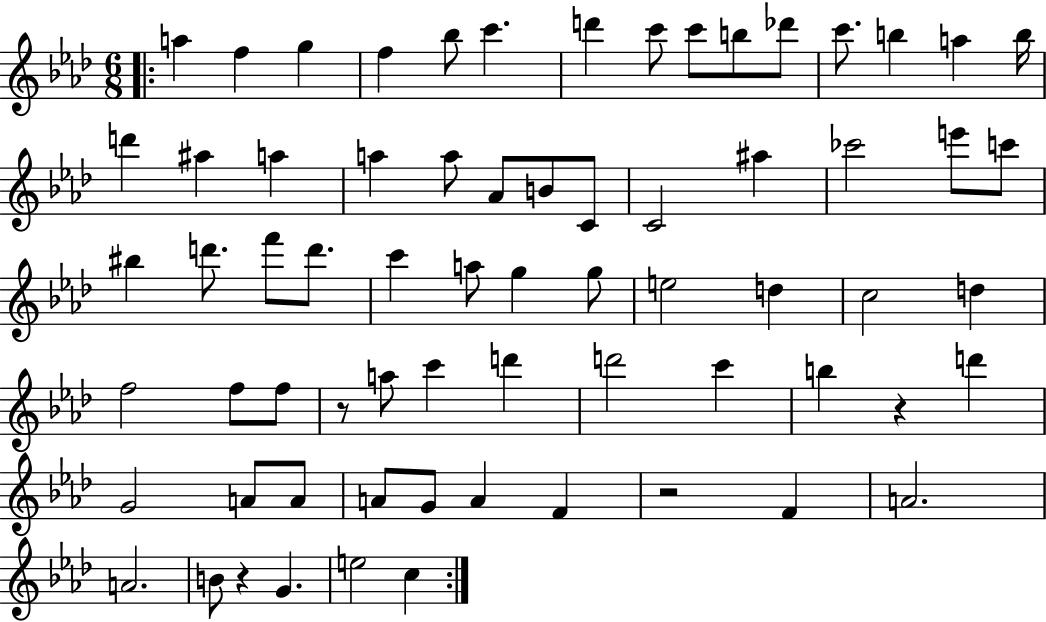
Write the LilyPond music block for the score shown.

{
  \clef treble
  \numericTimeSignature
  \time 6/8
  \key aes \major
  \repeat volta 2 { \bar ".|:" a''4 f''4 g''4 | f''4 bes''8 c'''4. | d'''4 c'''8 c'''8 b''8 des'''8 | c'''8. b''4 a''4 b''16 | \break d'''4 ais''4 a''4 | a''4 a''8 aes'8 b'8 c'8 | c'2 ais''4 | ces'''2 e'''8 c'''8 | \break bis''4 d'''8. f'''8 d'''8. | c'''4 a''8 g''4 g''8 | e''2 d''4 | c''2 d''4 | \break f''2 f''8 f''8 | r8 a''8 c'''4 d'''4 | d'''2 c'''4 | b''4 r4 d'''4 | \break g'2 a'8 a'8 | a'8 g'8 a'4 f'4 | r2 f'4 | a'2. | \break a'2. | b'8 r4 g'4. | e''2 c''4 | }
}